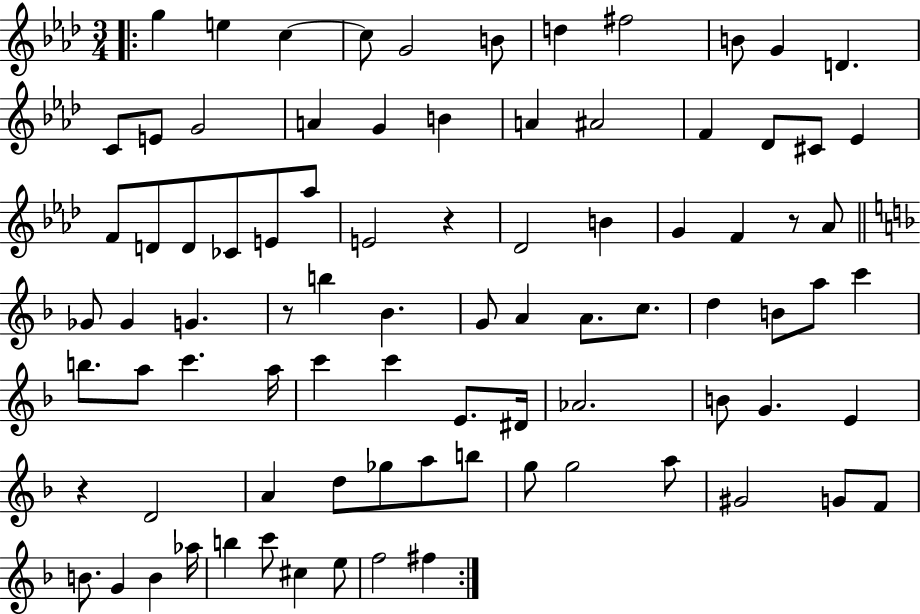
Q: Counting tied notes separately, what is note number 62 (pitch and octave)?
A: A4